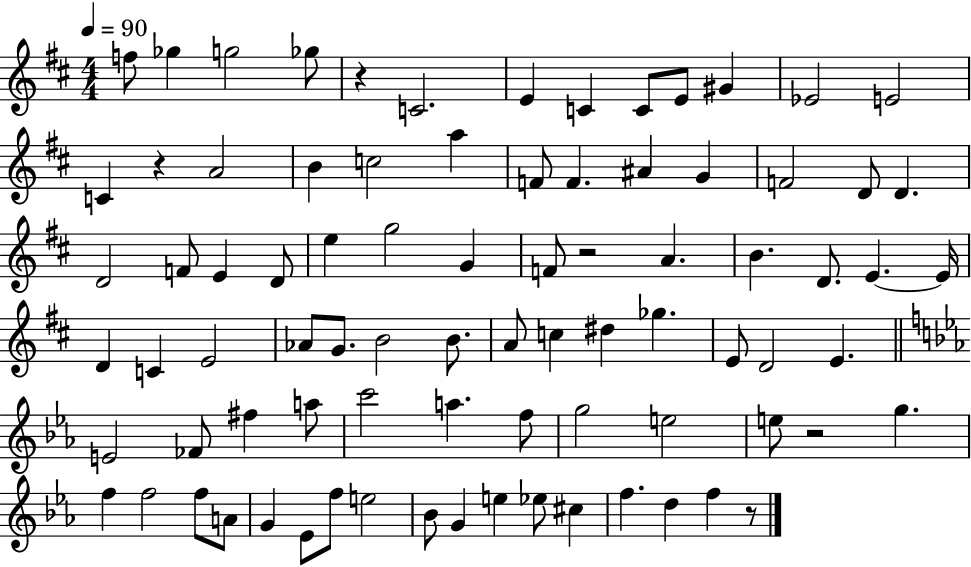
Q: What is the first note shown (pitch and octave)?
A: F5